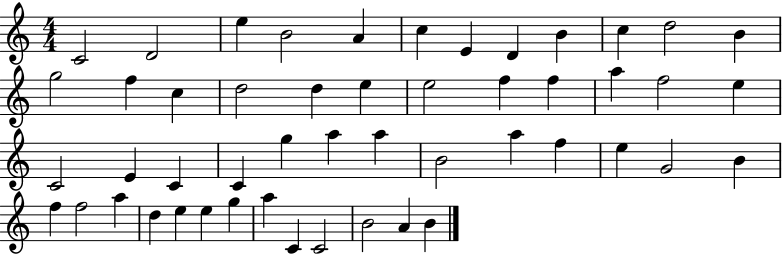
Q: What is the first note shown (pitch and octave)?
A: C4